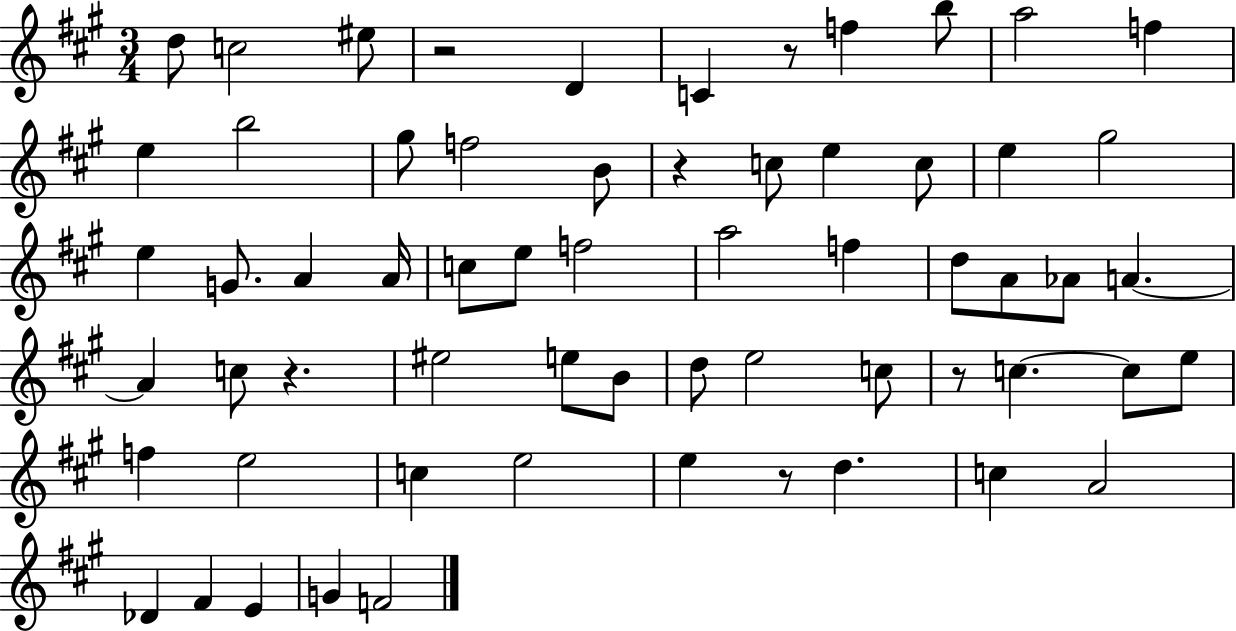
{
  \clef treble
  \numericTimeSignature
  \time 3/4
  \key a \major
  d''8 c''2 eis''8 | r2 d'4 | c'4 r8 f''4 b''8 | a''2 f''4 | \break e''4 b''2 | gis''8 f''2 b'8 | r4 c''8 e''4 c''8 | e''4 gis''2 | \break e''4 g'8. a'4 a'16 | c''8 e''8 f''2 | a''2 f''4 | d''8 a'8 aes'8 a'4.~ | \break a'4 c''8 r4. | eis''2 e''8 b'8 | d''8 e''2 c''8 | r8 c''4.~ c''8 e''8 | \break f''4 e''2 | c''4 e''2 | e''4 r8 d''4. | c''4 a'2 | \break des'4 fis'4 e'4 | g'4 f'2 | \bar "|."
}